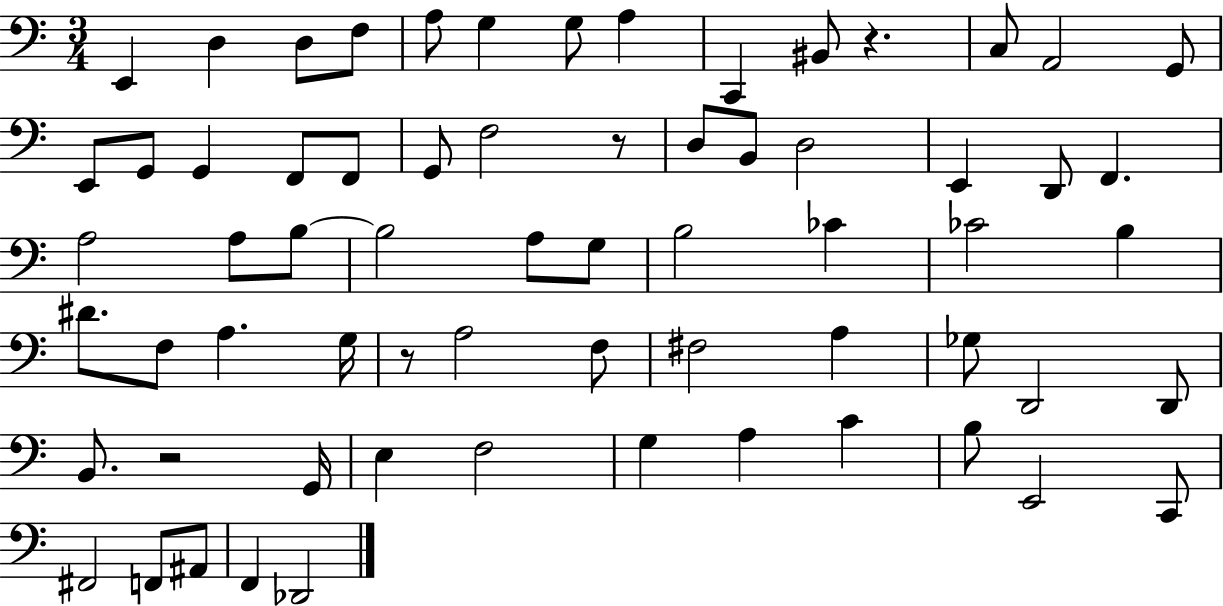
{
  \clef bass
  \numericTimeSignature
  \time 3/4
  \key c \major
  e,4 d4 d8 f8 | a8 g4 g8 a4 | c,4 bis,8 r4. | c8 a,2 g,8 | \break e,8 g,8 g,4 f,8 f,8 | g,8 f2 r8 | d8 b,8 d2 | e,4 d,8 f,4. | \break a2 a8 b8~ | b2 a8 g8 | b2 ces'4 | ces'2 b4 | \break dis'8. f8 a4. g16 | r8 a2 f8 | fis2 a4 | ges8 d,2 d,8 | \break b,8. r2 g,16 | e4 f2 | g4 a4 c'4 | b8 e,2 c,8 | \break fis,2 f,8 ais,8 | f,4 des,2 | \bar "|."
}